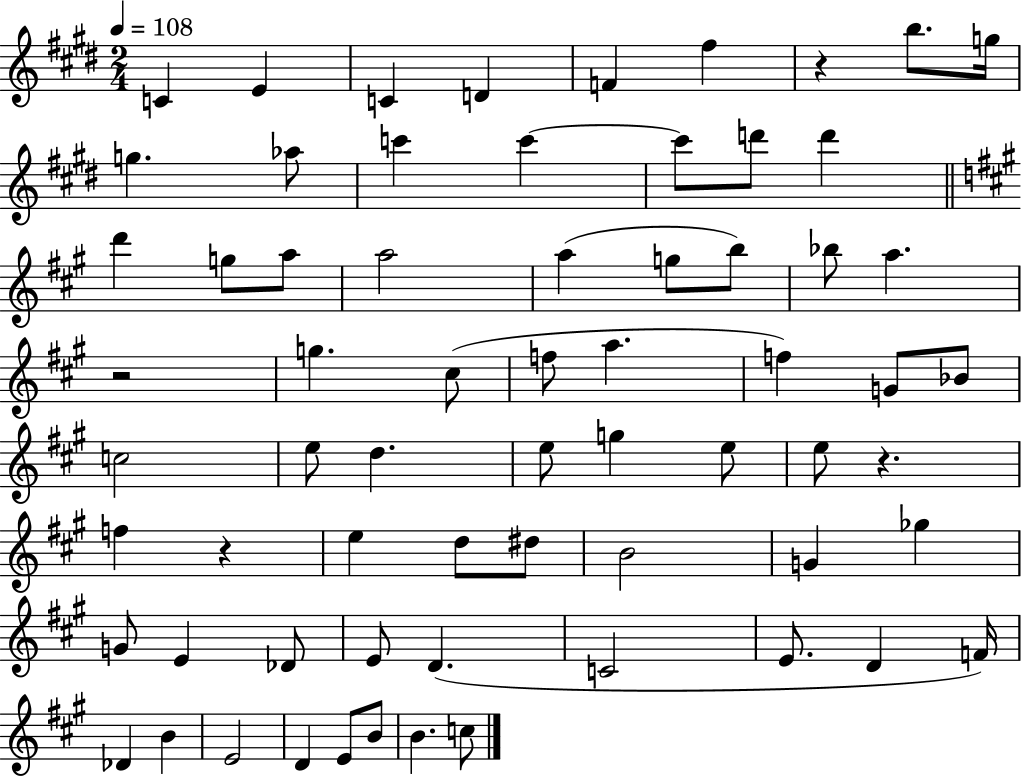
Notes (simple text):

C4/q E4/q C4/q D4/q F4/q F#5/q R/q B5/e. G5/s G5/q. Ab5/e C6/q C6/q C6/e D6/e D6/q D6/q G5/e A5/e A5/h A5/q G5/e B5/e Bb5/e A5/q. R/h G5/q. C#5/e F5/e A5/q. F5/q G4/e Bb4/e C5/h E5/e D5/q. E5/e G5/q E5/e E5/e R/q. F5/q R/q E5/q D5/e D#5/e B4/h G4/q Gb5/q G4/e E4/q Db4/e E4/e D4/q. C4/h E4/e. D4/q F4/s Db4/q B4/q E4/h D4/q E4/e B4/e B4/q. C5/e